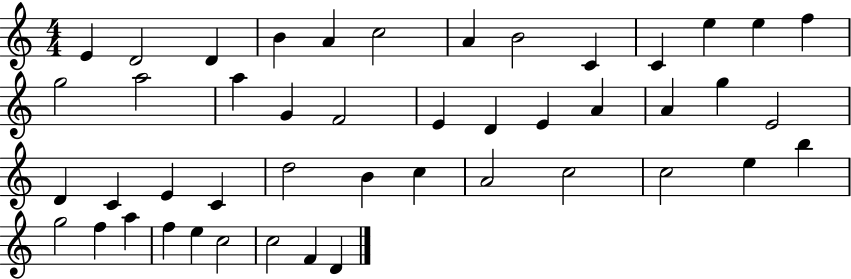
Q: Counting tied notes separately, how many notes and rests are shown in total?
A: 46